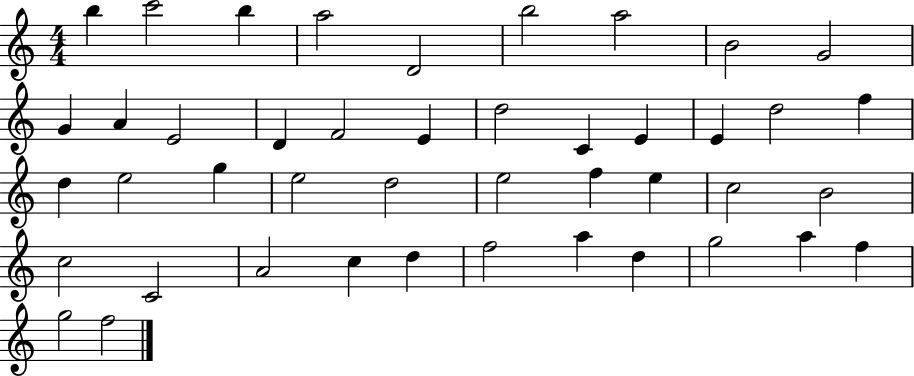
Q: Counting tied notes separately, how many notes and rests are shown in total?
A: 44